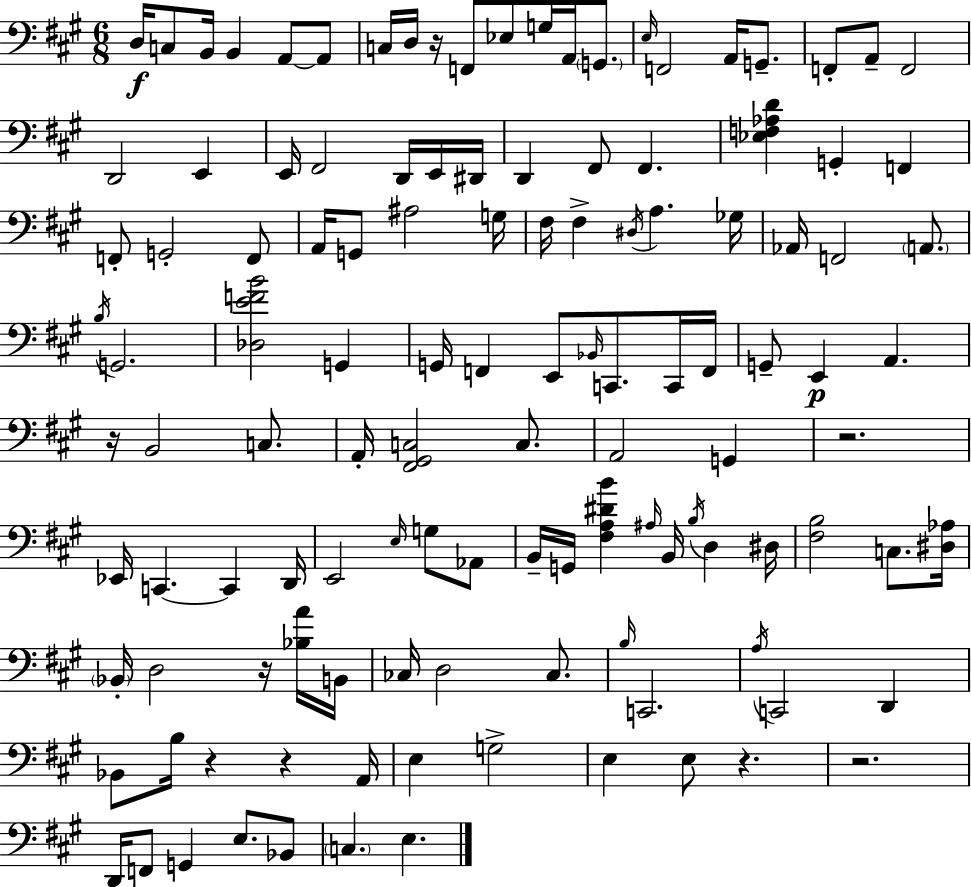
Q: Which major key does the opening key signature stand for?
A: A major